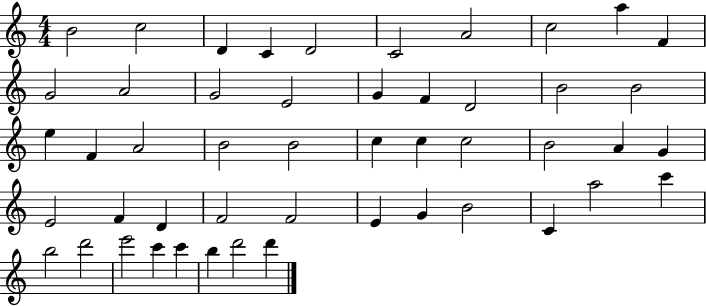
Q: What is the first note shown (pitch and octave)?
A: B4